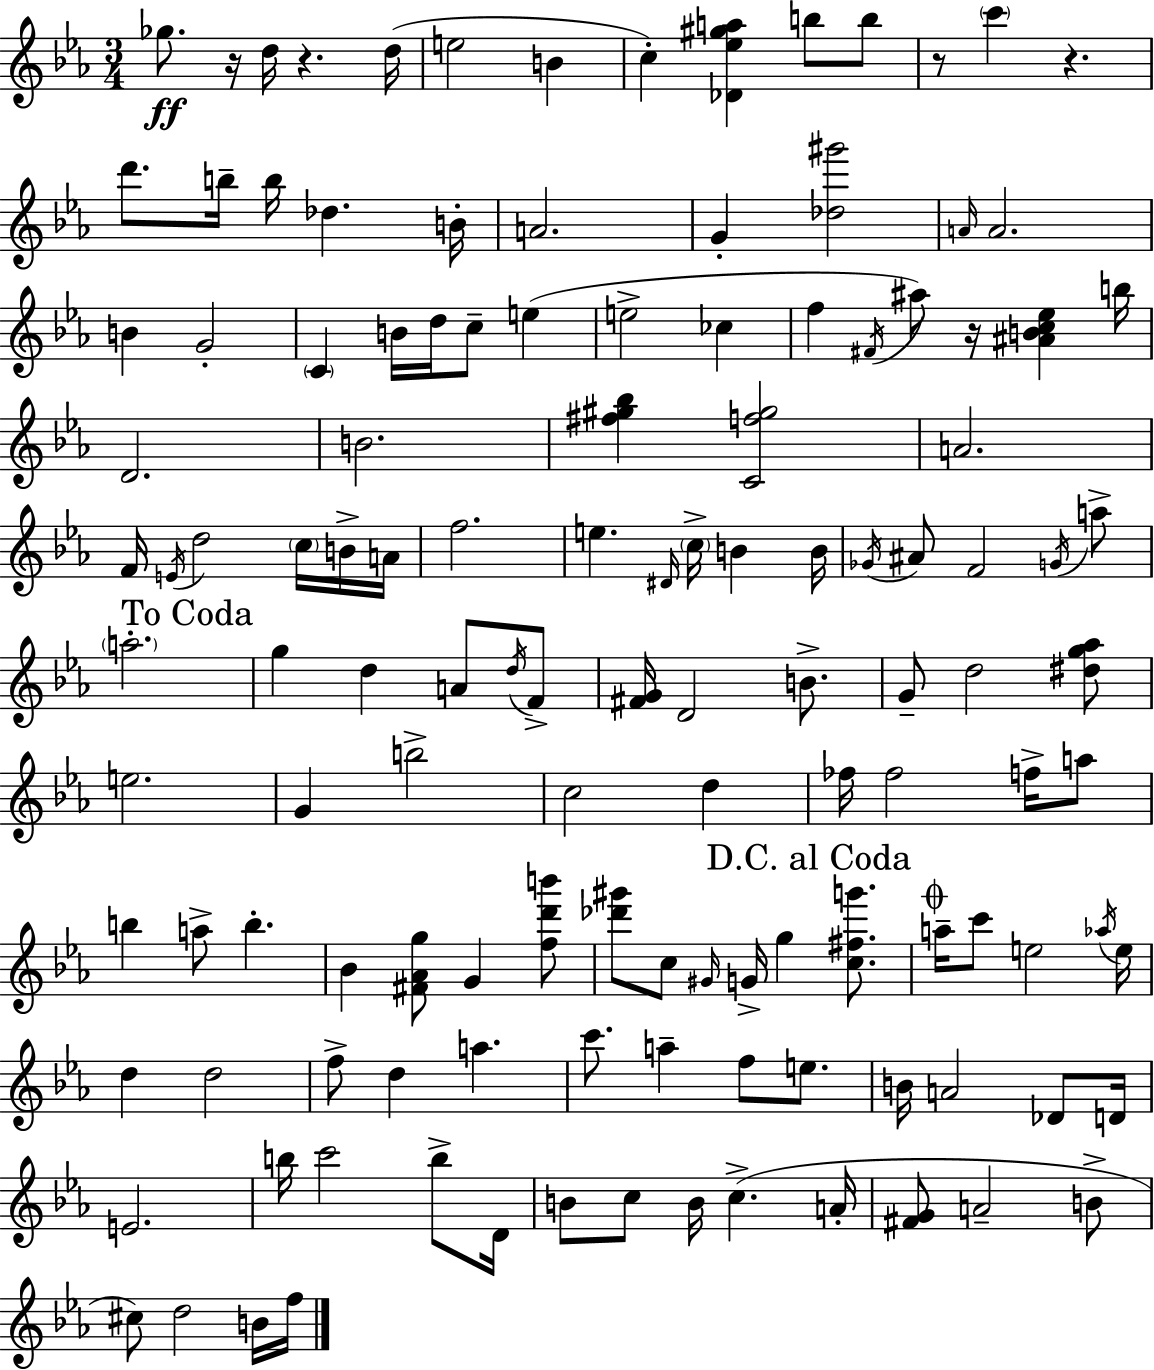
{
  \clef treble
  \numericTimeSignature
  \time 3/4
  \key ees \major
  ges''8.\ff r16 d''16 r4. d''16( | e''2 b'4 | c''4-.) <des' ees'' gis'' a''>4 b''8 b''8 | r8 \parenthesize c'''4 r4. | \break d'''8. b''16-- b''16 des''4. b'16-. | a'2. | g'4-. <des'' gis'''>2 | \grace { a'16 } a'2. | \break b'4 g'2-. | \parenthesize c'4 b'16 d''16 c''8-- e''4( | e''2-> ces''4 | f''4 \acciaccatura { fis'16 }) ais''8 r16 <ais' b' c'' ees''>4 b''16 | \break d'2. | b'2. | <fis'' gis'' bes''>4 <c' f'' gis''>2 | a'2. | \break f'16 \acciaccatura { e'16 } d''2 \parenthesize c''16 b'16-> a'16 | f''2. | e''4. \grace { dis'16 } \parenthesize c''16-> b'4 b'16 | \acciaccatura { ges'16 } ais'8 f'2 \acciaccatura { g'16 } a''8-> | \break \parenthesize a''2.-. | \once \override Score.RehearsalMark.break-visibility = #begin-of-line-invisible \once \override Score.RehearsalMark.self-alignment-X = #RIGHT \mark "To Coda" g''4 d''4 a'8 \acciaccatura { d''16 } f'8-> | <fis' g'>16 d'2 b'8.-> | g'8-- d''2 <dis'' g'' aes''>8 | \break e''2. | g'4 b''2-> | c''2 d''4 | fes''16 fes''2 f''16-> a''8 | \break b''4 a''8-> b''4.-. | bes'4 <fis' aes' g''>8 g'4 <f'' d''' b'''>8 | <des''' gis'''>8 c''8 \grace { gis'16 } g'16-> g''4 <c'' fis'' g'''>8. | \once \override Score.RehearsalMark.break-visibility = #begin-of-line-invisible \once \override Score.RehearsalMark.self-alignment-X = #RIGHT \mark "D.C. al Coda" <>^\markup { \musicglyph "scripts.coda" } a''16-- c'''8 e''2 \acciaccatura { aes''16 } e''16 | \break d''4 d''2 | f''8-> d''4 a''4. | c'''8. a''4-- f''8 e''8. | b'16 a'2 des'8 d'16 | \break e'2. | b''16 c'''2 b''8-> d'16 | b'8 c''8 b'16 c''4.->( a'16-. | <fis' g'>8 a'2-- b'8-> | \break cis''8) d''2 b'16 f''16 | \bar "|."
}